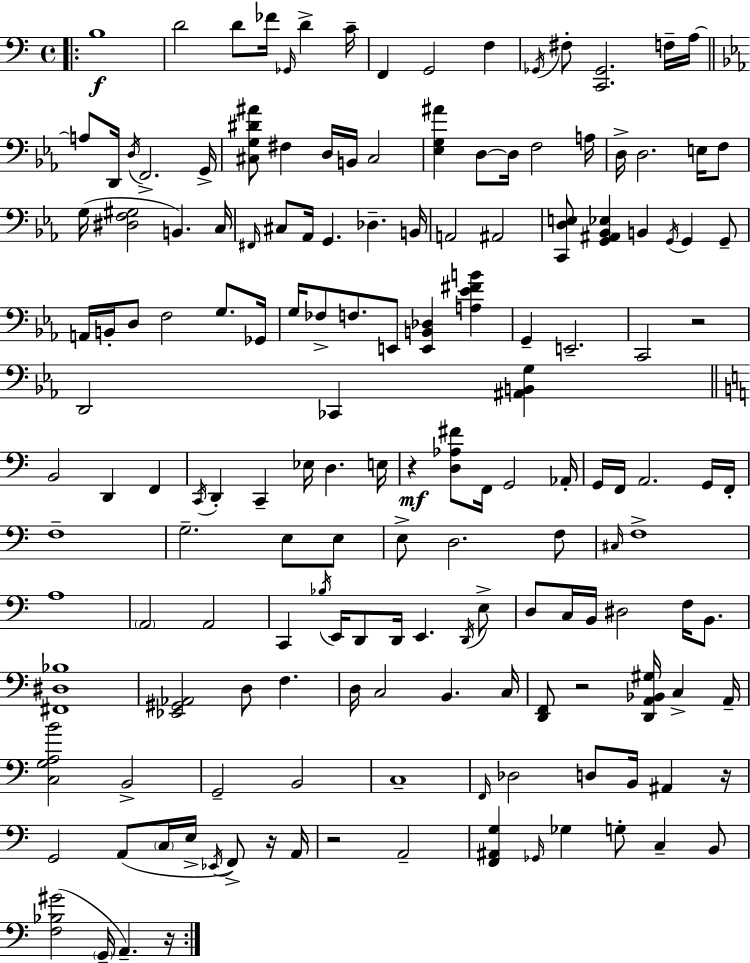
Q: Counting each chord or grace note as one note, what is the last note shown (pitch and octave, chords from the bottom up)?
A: A2